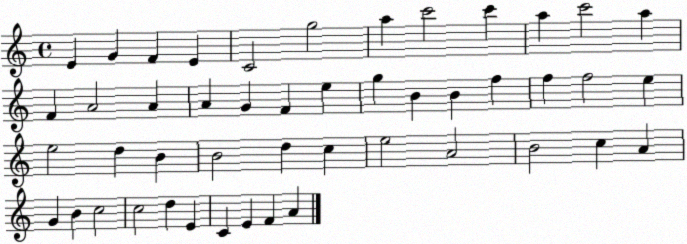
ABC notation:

X:1
T:
M:C
L:1/8
K:C
E2 G2 F2 E2 | C4 g4 | a2 c'4 c'2 | a2 c'4 a2 |
F2 A4 A2 | A2 G2 F2 e2 | g2 B2 B2 f2 | f2 f4 e2 |
e4 d2 B2 | B4 d2 c2 | e4 A4 | B4 c2 A2 |
G2 B2 c4 | c4 d2 E2 | C2 E2 F2 A2 |]